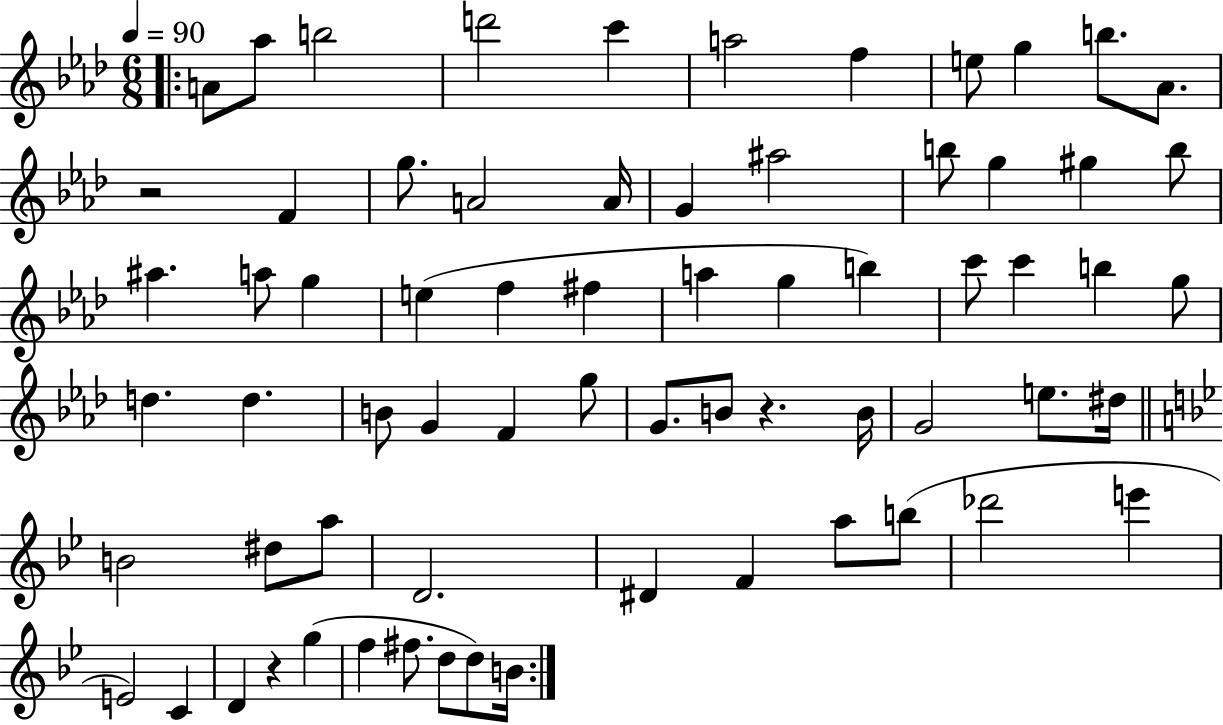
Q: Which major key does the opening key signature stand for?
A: Ab major